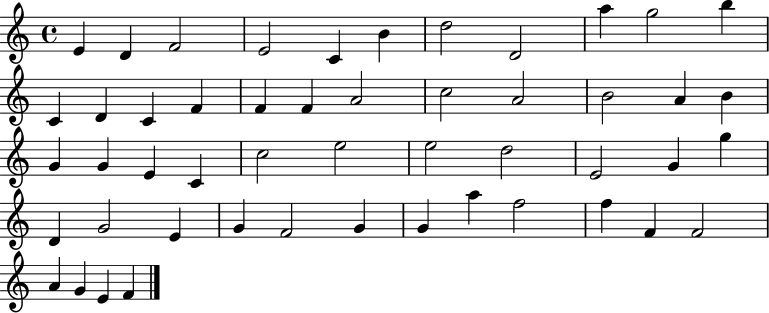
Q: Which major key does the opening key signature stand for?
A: C major